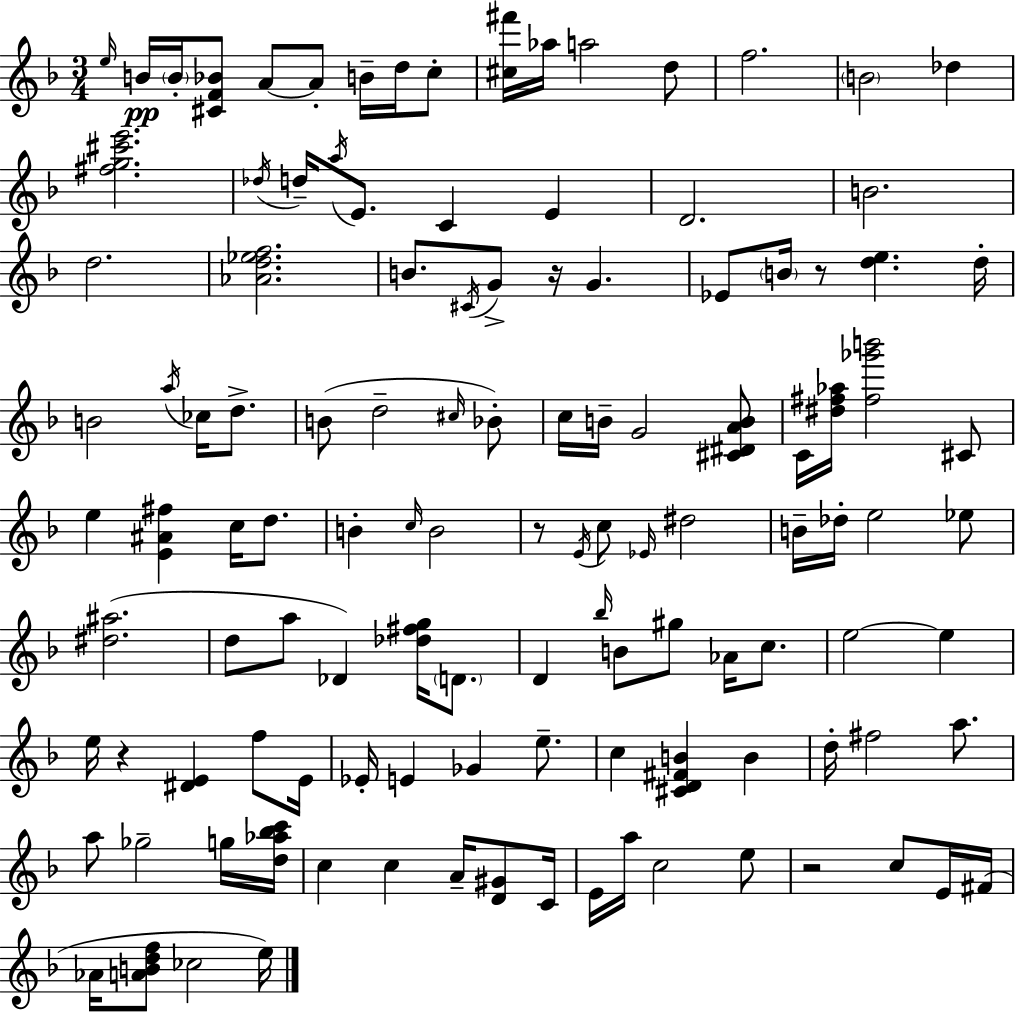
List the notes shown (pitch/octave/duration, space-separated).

{E5/s} B4/s B4/s [C#4,F4,Bb4]/e A4/e A4/e B4/s D5/s C5/e [C#5,F#6]/s Ab5/s A5/h D5/e F5/h. B4/h Db5/q [F#5,G5,C#6,E6]/h. {Db5/s} D5/s {A5/s} E4/e. C4/q E4/q D4/h. B4/h. D5/h. [Ab4,D5,Eb5,F5]/h. B4/e. {C#4/s} G4/e R/s G4/q. Eb4/e B4/s R/e [D5,E5]/q. D5/s B4/h {A5/s} Cb5/s D5/e. B4/e D5/h {C#5/s} Bb4/e C5/s B4/s G4/h [C#4,D#4,A4,B4]/e C4/s [D#5,F#5,Ab5]/s [F#5,Gb6,B6]/h C#4/e E5/q [E4,A#4,F#5]/q C5/s D5/e. B4/q {C5/s} B4/h R/e {E4/s} C5/e {Eb4/s} D#5/h B4/s Db5/s E5/h Eb5/e [D#5,A#5]/h. D5/e A5/e Db4/q [Db5,F#5,G5]/s D4/e. D4/q {Bb5/s} B4/e G#5/e Ab4/s C5/e. E5/h E5/q E5/s R/q [D#4,E4]/q F5/e E4/s Eb4/s E4/q Gb4/q E5/e. C5/q [C#4,D4,F#4,B4]/q B4/q D5/s F#5/h A5/e. A5/e Gb5/h G5/s [D5,Ab5,Bb5,C6]/s C5/q C5/q A4/s [D4,G#4]/e C4/s E4/s A5/s C5/h E5/e R/h C5/e E4/s F#4/s Ab4/s [A4,B4,D5,F5]/e Cb5/h E5/s